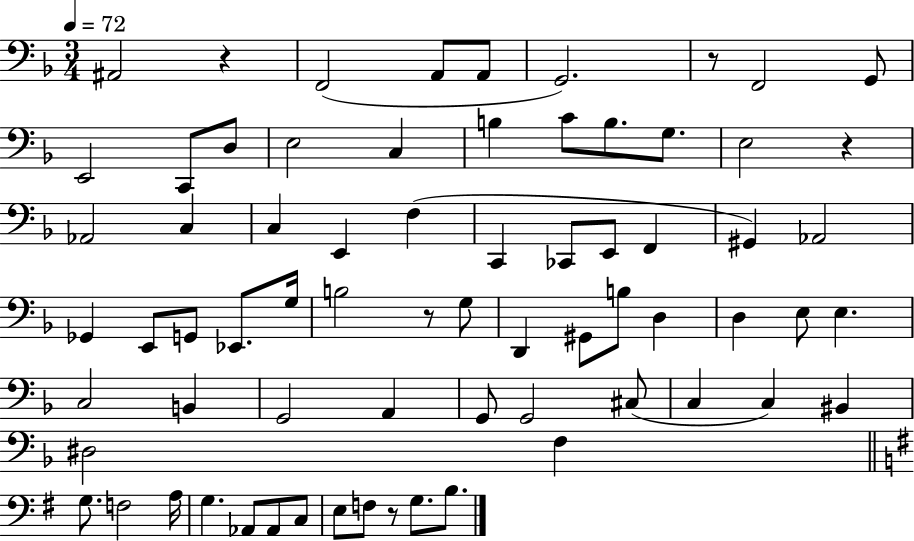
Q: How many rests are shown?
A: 5